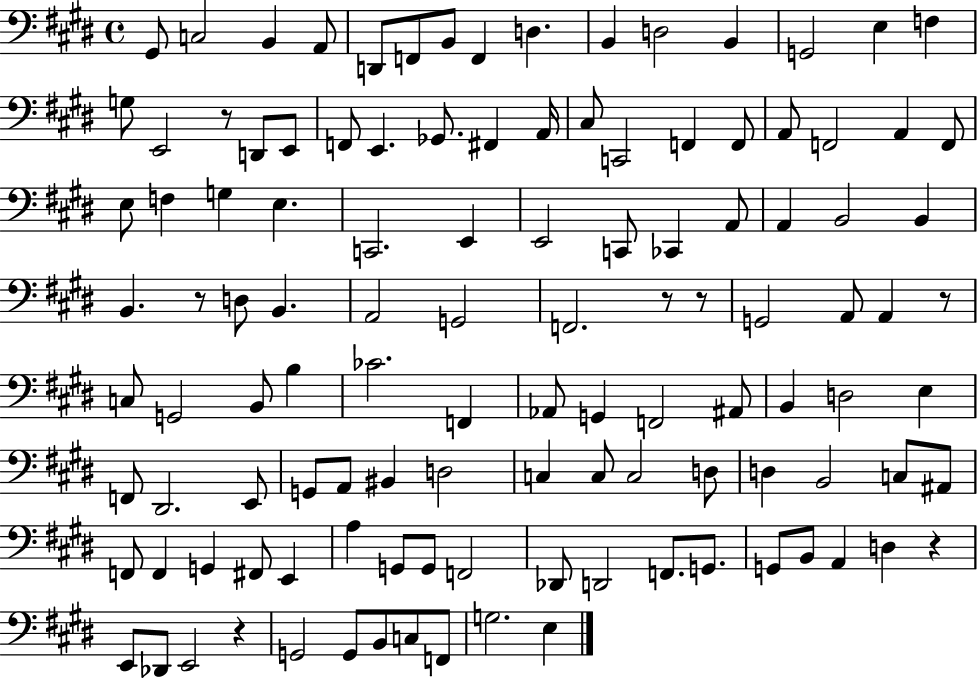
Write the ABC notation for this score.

X:1
T:
M:C
L:1/8
K:E clef=bass
G,, =C,4 B,,2 A,, | =D,, =F,, B,, =F,,2 =D,3 | B,,2 =D,4 B,,2 | =G,,4 E,2 =F,2 |
=G, E,,4 z =D,, E,, | =F,, E,,3 _G,,3/2 ^F,,2 A,,/2 | C, =C,,4 =F,,2 =F,, | A,, =F,,4 A,,2 =F,, |
E, =F,2 =G,2 E,3 | =C,,6 E,,2 | E,,4 =C,, _C,,2 A,, | A,,2 B,,4 B,,2 |
B,,3 z =D, B,,3 | A,,4 =G,,4 | =F,,6 z z | =G,,4 A,, A,,2 z |
=C, =G,,4 B,, B,2 | _C6 =F,,2 | _A,, =G,,2 =F,,4 ^A,, | B,,2 =D,4 E,2 |
=F,, D,,6 E,, | =G,, A,, ^B,,2 =D,4 | =C,2 =C, =C,4 =D, | =D,2 B,,4 =C, ^A,, |
=F,, =F,,2 =G,,2 ^F,, E,,2 | A,2 =G,, =G,, =F,,4 | _D,, =D,,4 =F,,3/2 =G,,3/2 | =G,, B,, A,,2 =D,2 z2 |
E,, _D,, E,,4 z2 | =G,,4 =G,, B,, =C, =F,, | =G,6 E,2 |]